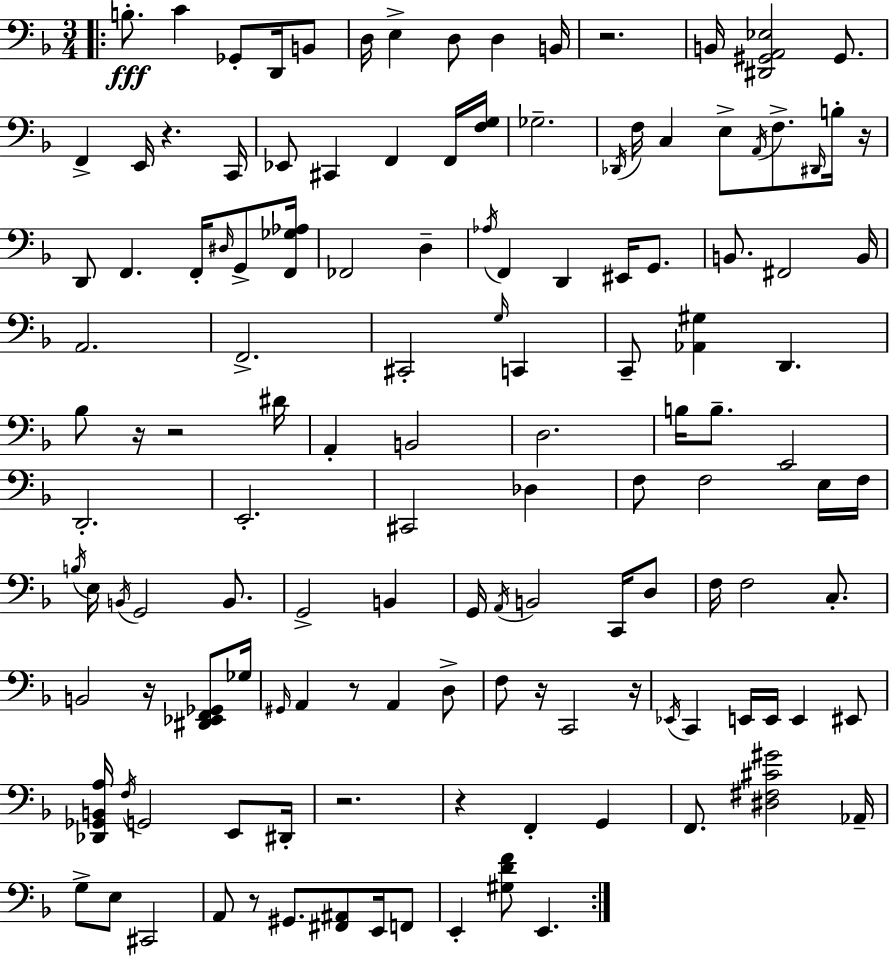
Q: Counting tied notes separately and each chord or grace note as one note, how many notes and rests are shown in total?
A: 133